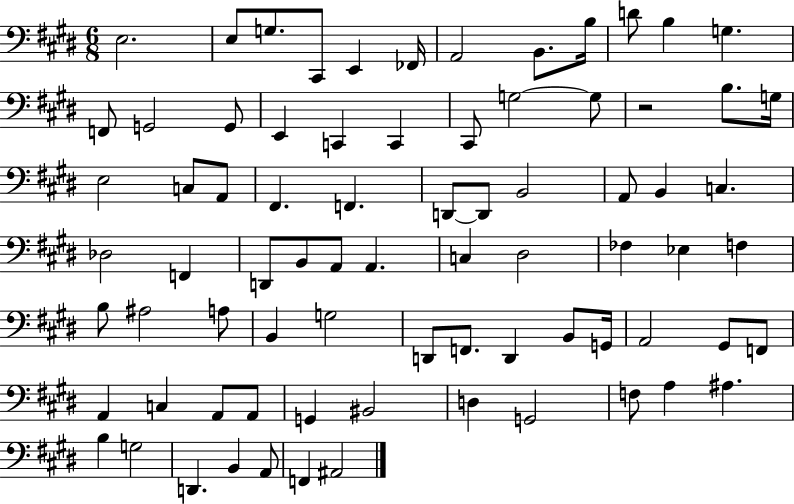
E3/h. E3/e G3/e. C#2/e E2/q Fb2/s A2/h B2/e. B3/s D4/e B3/q G3/q. F2/e G2/h G2/e E2/q C2/q C2/q C#2/e G3/h G3/e R/h B3/e. G3/s E3/h C3/e A2/e F#2/q. F2/q. D2/e D2/e B2/h A2/e B2/q C3/q. Db3/h F2/q D2/e B2/e A2/e A2/q. C3/q D#3/h Fb3/q Eb3/q F3/q B3/e A#3/h A3/e B2/q G3/h D2/e F2/e. D2/q B2/e G2/s A2/h G#2/e F2/e A2/q C3/q A2/e A2/e G2/q B#2/h D3/q G2/h F3/e A3/q A#3/q. B3/q G3/h D2/q. B2/q A2/e F2/q A#2/h